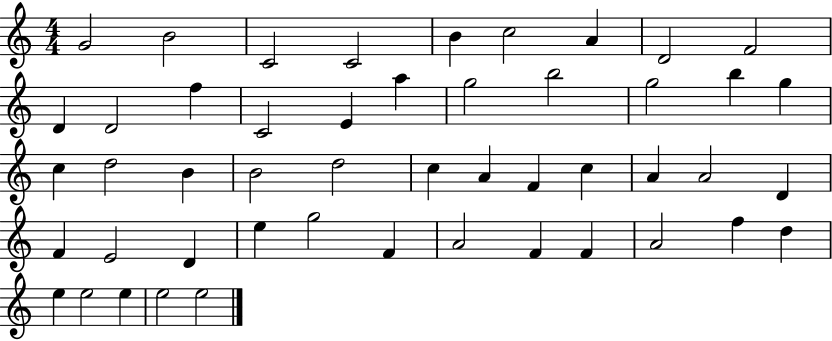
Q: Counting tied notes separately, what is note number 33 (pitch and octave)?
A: F4